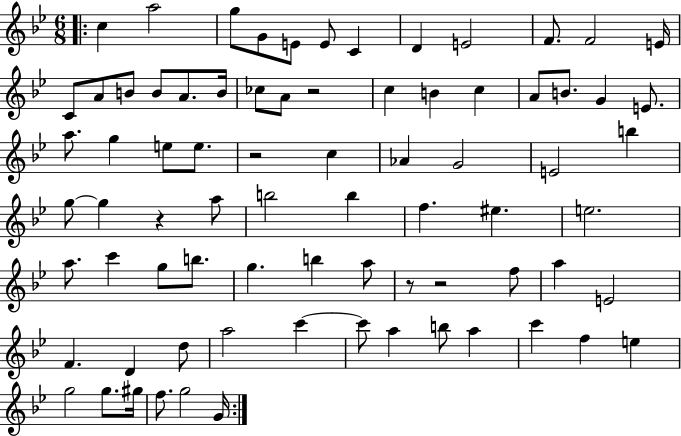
{
  \clef treble
  \numericTimeSignature
  \time 6/8
  \key bes \major
  \repeat volta 2 { \bar ".|:" c''4 a''2 | g''8 g'8 e'8 e'8 c'4 | d'4 e'2 | f'8. f'2 e'16 | \break c'8 a'8 b'8 b'8 a'8. b'16 | ces''8 a'8 r2 | c''4 b'4 c''4 | a'8 b'8. g'4 e'8. | \break a''8. g''4 e''8 e''8. | r2 c''4 | aes'4 g'2 | e'2 b''4 | \break g''8~ g''4 r4 a''8 | b''2 b''4 | f''4. eis''4. | e''2. | \break a''8. c'''4 g''8 b''8. | g''4. b''4 a''8 | r8 r2 f''8 | a''4 e'2 | \break f'4. d'4 d''8 | a''2 c'''4~ | c'''8 a''4 b''8 a''4 | c'''4 f''4 e''4 | \break g''2 g''8. gis''16 | f''8. g''2 g'16 | }
}